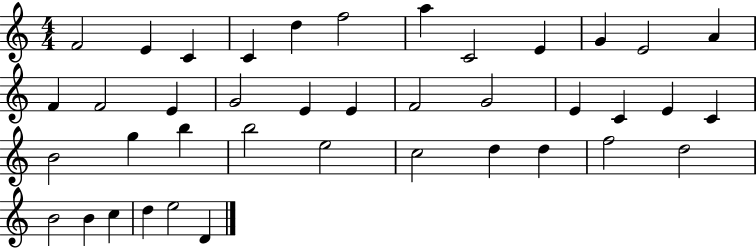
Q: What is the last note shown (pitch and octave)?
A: D4